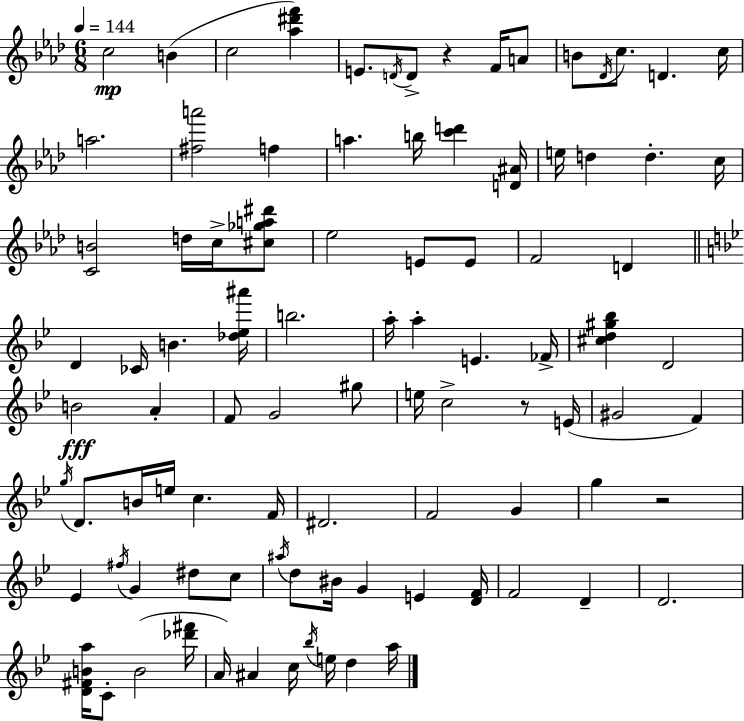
X:1
T:
M:6/8
L:1/8
Q:1/4=144
K:Ab
!mp!c4 (=B2 | c4 [a^d'f']2) | =E3/2 {/=D/2} !accent!=D z2 F/2 =A | =B {/D/2} c3/2 =D3 c/2 |
=a6 | [^f=a']4 =f2 | =a3 =b/2 [c'=d']2 [=D^A]/2 | =e/2 =d2 .=d3 c/2 |
[C=B]4 =d/2 !accent!c/2 [^c_g=a^d'] | e4 =E =E | F4 =D2 ||
K:Bb
D2 _C/2 =B3 [_de^a']/2 | =b6 | .a/2 .a2 =E3 !accent!_F/2 | [^cd^gb]2 D4 |
!fff!=B4 .A2 | F G4 ^g | =e/2 !accent!c4 z (=E/2 | ^G4 F2) |
{/g/2} D3/2 =B/2 =e/2 c3 F/2 | ^D6 | F4 G2 | g2 z4 |
E2 {/^f/2} G2 ^d c | {/^a/2} d ^B/2 G2 =E2 [DF]/2 | F4 !tenuto!D2 | D6 |
[D^F=Ba]/2 .C (=B4 [_d'^f']/2 | A/2) ^A2 c/2 {/b/2} =e/2 d2 =a/2 |]